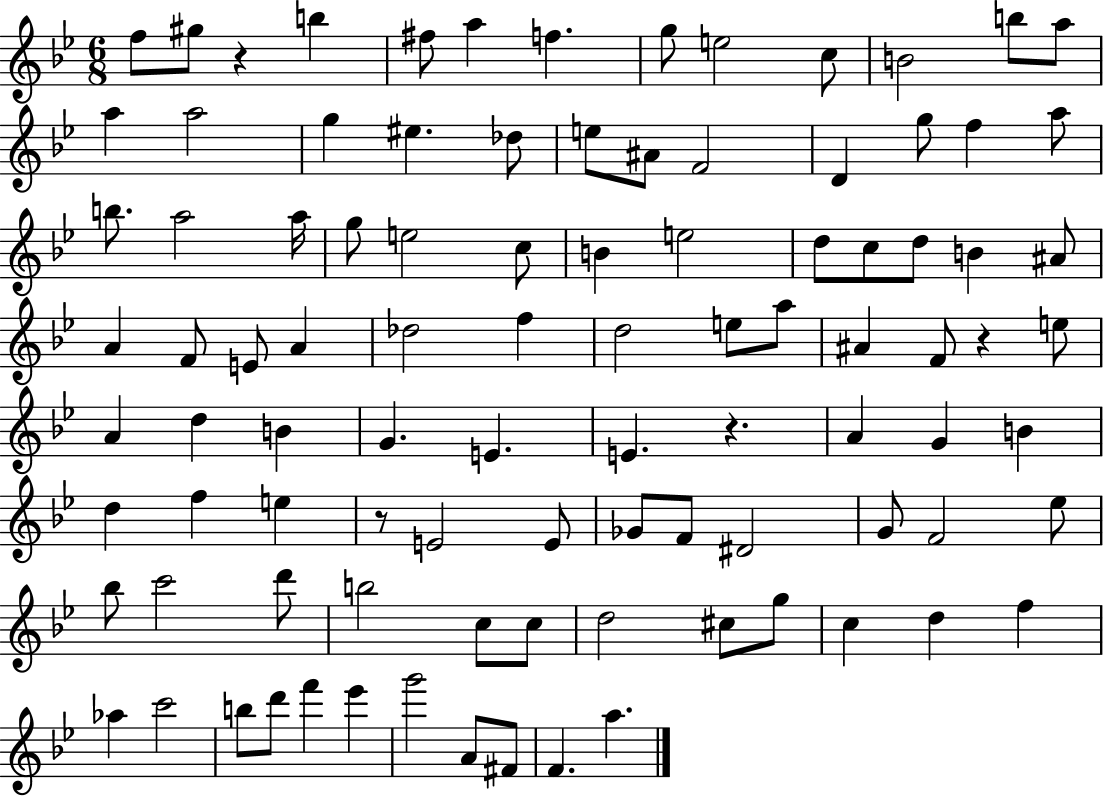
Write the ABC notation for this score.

X:1
T:
M:6/8
L:1/8
K:Bb
f ^g z2 =b2 | ^f a2 =f3 | g =e4 c | =B4 =b a |
a2 a4 | g2 ^e3 _d | =e ^A F4 | D2 g f2 a |
=b3/2 a4 a/2 | g =e4 c | =B2 =e4 | d c d =B2 ^A |
A2 F =E A2 | _d4 f2 | d4 =e a | ^A2 F z2 =e |
A2 d2 =B2 | G3 =E3 | =E3 z3 | A2 G2 =B2 |
d2 f2 =e2 | z =E4 =E | _G F ^D4 | G F4 e |
b c'4 d' | =b4 c c | d4 ^c g | c2 d2 f2 |
_a2 c'4 | =b d' f'2 e'2 | g'4 A ^F | F3 a3 |]